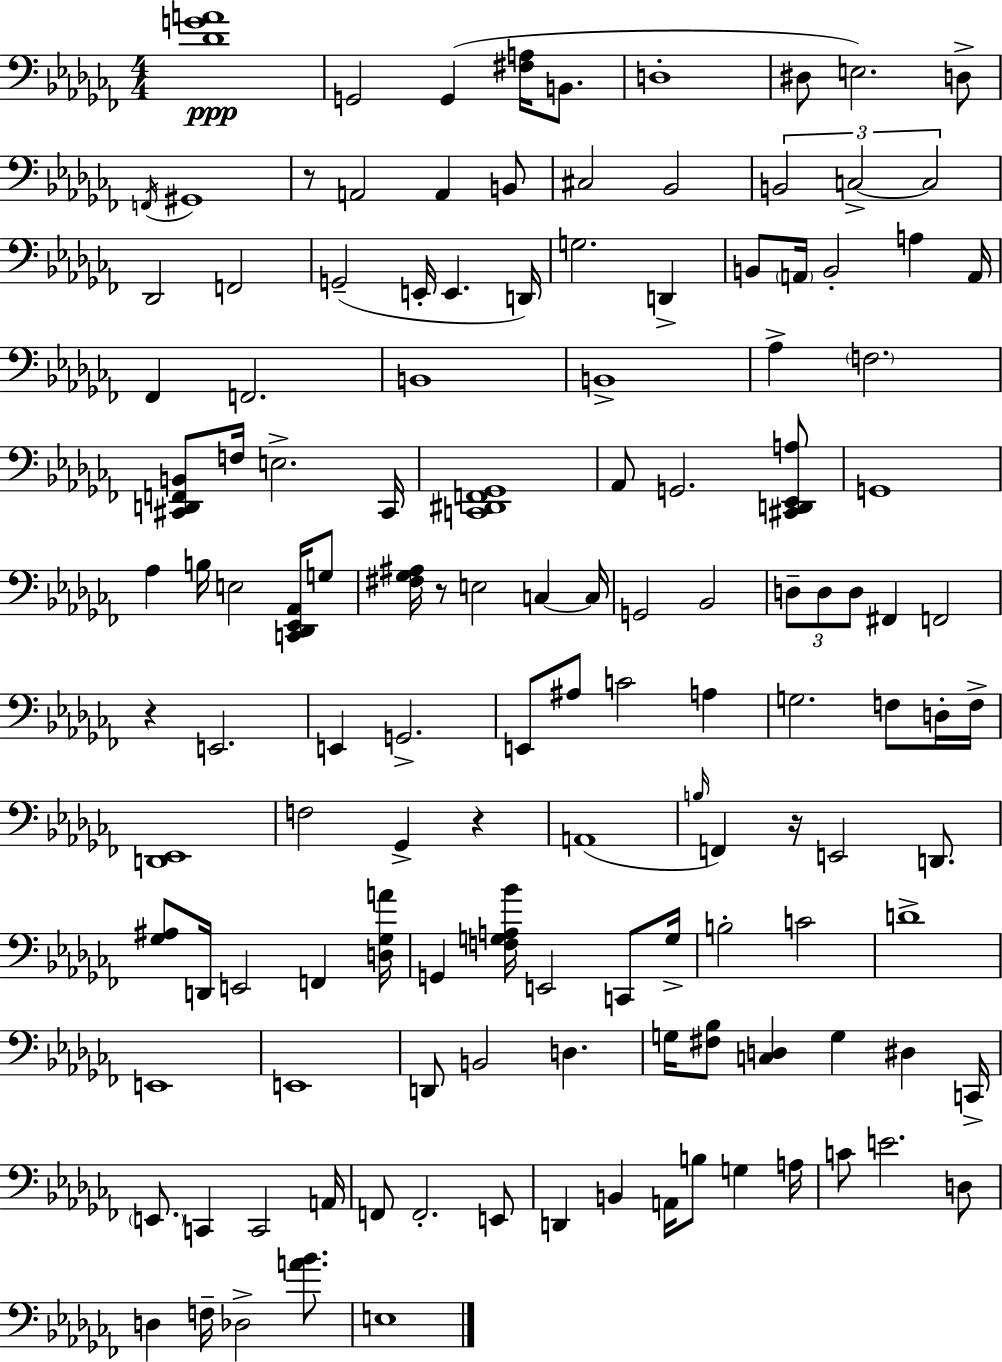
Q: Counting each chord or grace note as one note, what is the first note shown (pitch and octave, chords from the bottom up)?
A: [Db4,G4,A4]